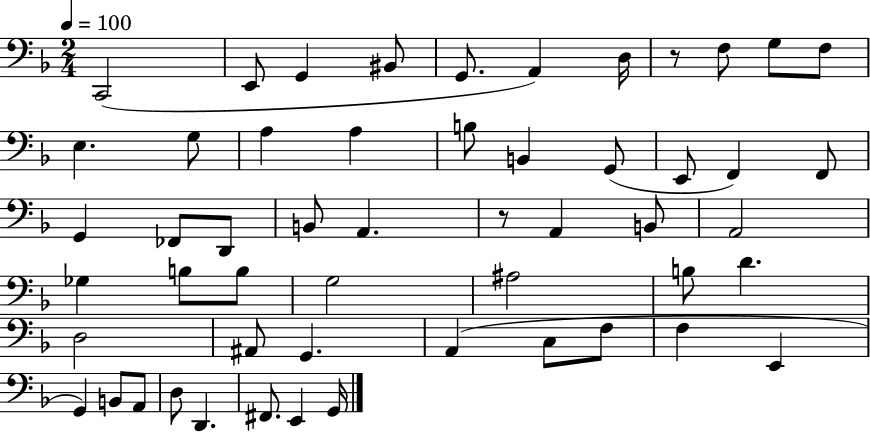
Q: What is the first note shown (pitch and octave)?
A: C2